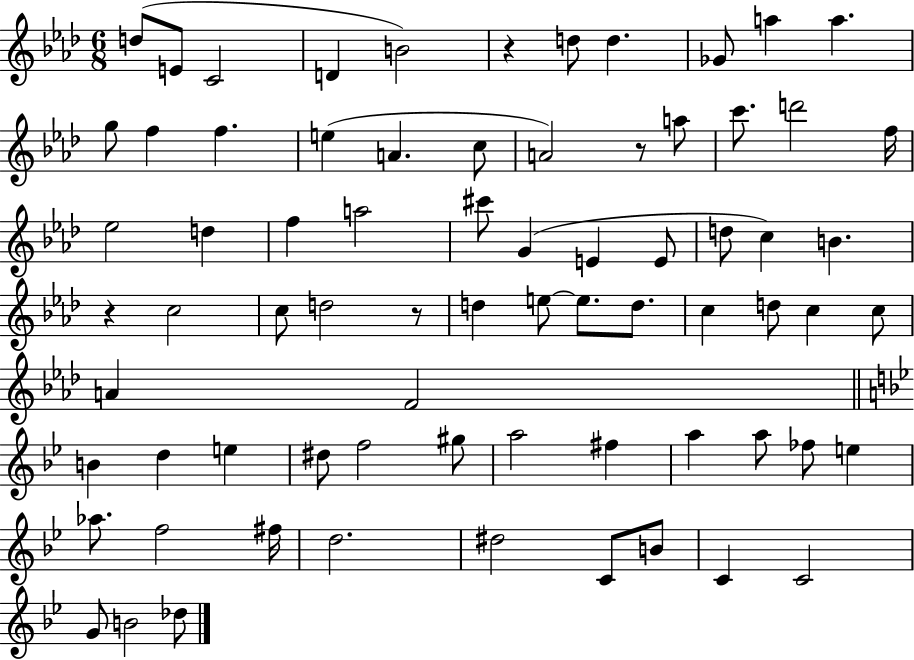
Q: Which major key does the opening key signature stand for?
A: Ab major